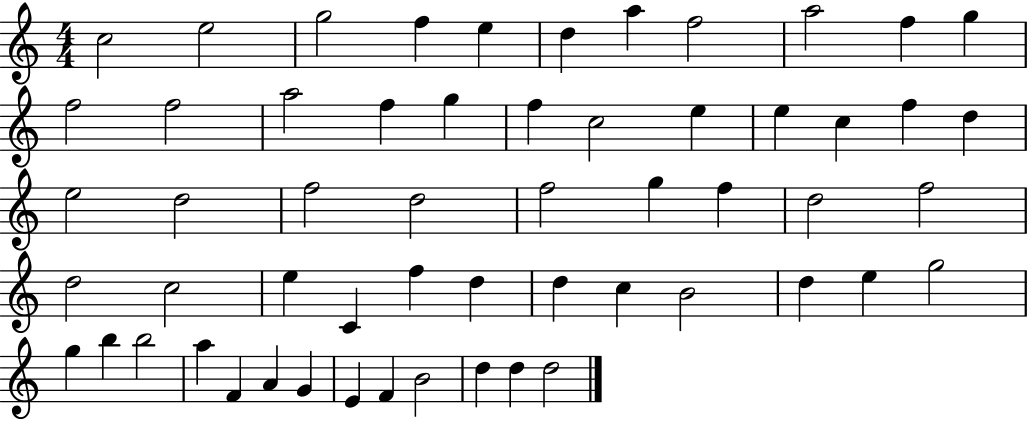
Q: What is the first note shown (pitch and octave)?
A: C5